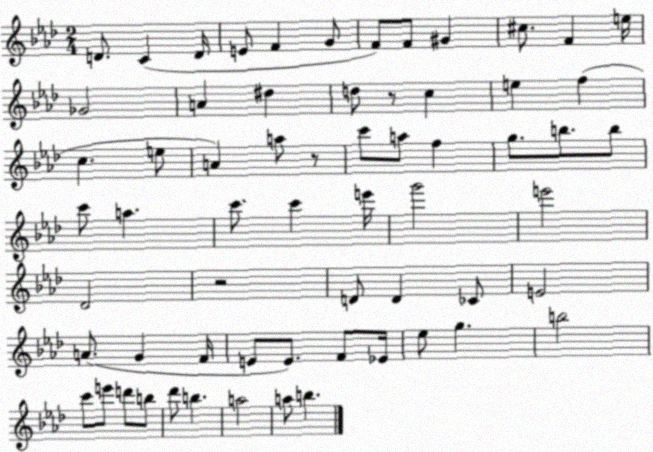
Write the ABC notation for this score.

X:1
T:
M:2/4
L:1/8
K:Ab
=D3/2 (C2 =D/2 | =E F2 G | F) F ^G2 | ^c3/2 F2 =e/2 |
_G4 | =A2 ^d2 | =d z c2 | =e2 (f2 |
c3 =e | =A2) =a z | c' =a f2 | g3/2 =b3/2 =b |
c' =a3 | c'3/2 c'2 =e'/2 | g'4 | =e'4 |
D4 | z4 | =D =D2 _C | =E4 |
(=A3/2 G2 F/2 | =E =E3/2) F _E/2 | e g3 | =b4 |
c' =e' =d' =b | d' =b3 | =a4 | =a =b3 |]